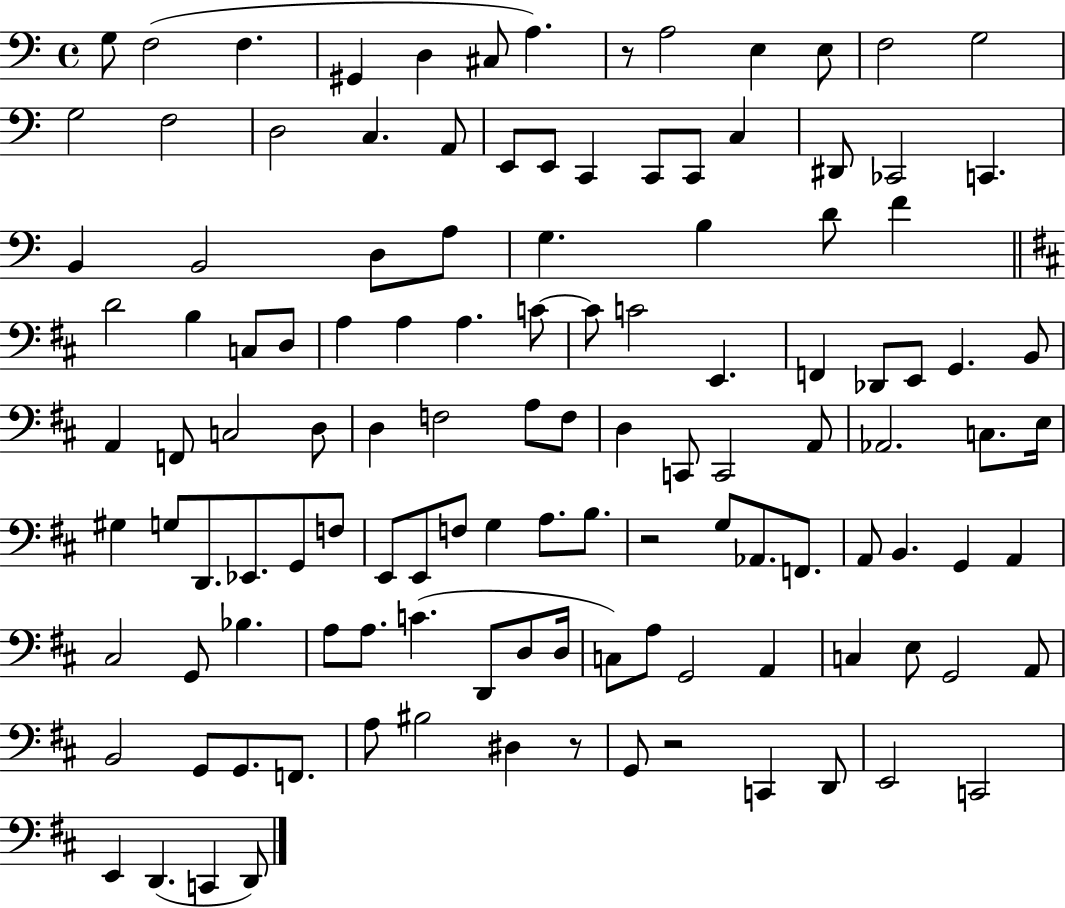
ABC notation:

X:1
T:
M:C
L:1/8
K:C clef=bass
G, (F,4 F,3 | ^G,,2 D,2 ^C, A,3) | z A,4 E,2 E, | F,4 G,4 |
G,4 F,4 | D,4 C,3 A,, | E,, E,, C,,2 C,, C,, C,2 | ^D,, _C,,4 =C,,3 |
B,,2 B,,4 D, A, | G,3 B,2 D F2 ||
K:D clef=bass
D4 B,2 =C, D, | A,2 A,2 A,3 =C- | =C =C4 E,,3 | =F,,2 _D,, E,, G,,3 B,, |
A,,2 =F,, =C,4 D, | D,2 =F,4 A, =F, | D,2 =C,, =C,,4 A,, | _A,,6 =C,3/2 E,/2 |
^G,2 =G, D,,3/2 _E,,3/2 =G,, =F, | E,, E,, =F, G,2 A,3/2 B,3/2 | z4 G, _A,,3/2 =F,,3/2 | A,, B,,3 G,,2 A,,2 |
C,4 G,, _B,3 | A, A,3/2 (=C3 D,, D, D,/2 | =C,) A, G,,4 A,,2 | =C,2 E, G,,4 A,, |
B,,4 G,, G,,3/2 =F,,3/2 | A, ^B,4 ^D,2 z | G,, z4 =C,,2 D,, | E,,4 =C,,4 |
E,,2 (D,,3 =C,,2 D,,) |]